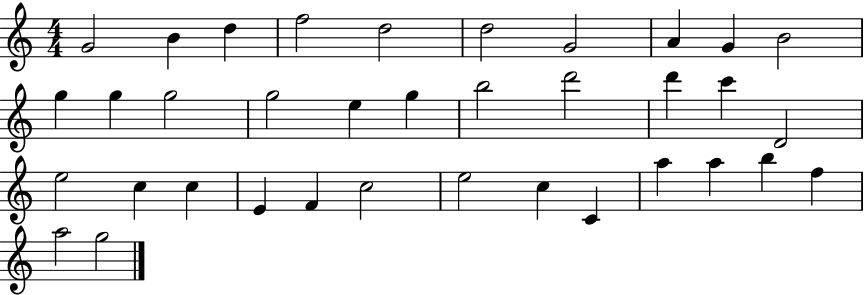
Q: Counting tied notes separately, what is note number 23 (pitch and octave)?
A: C5